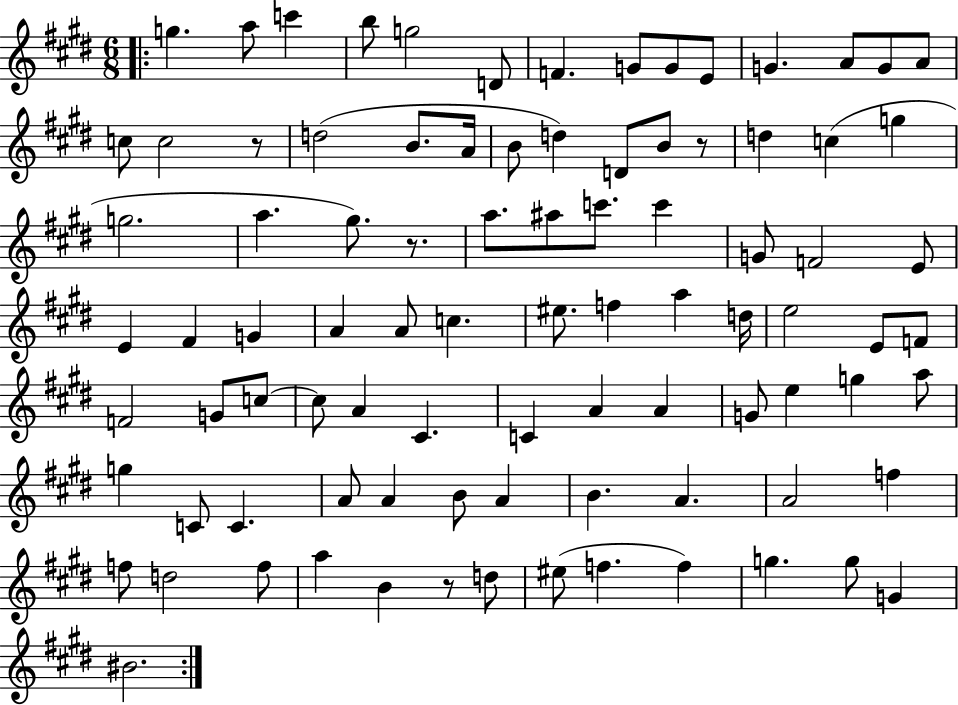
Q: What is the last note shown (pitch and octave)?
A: B#4